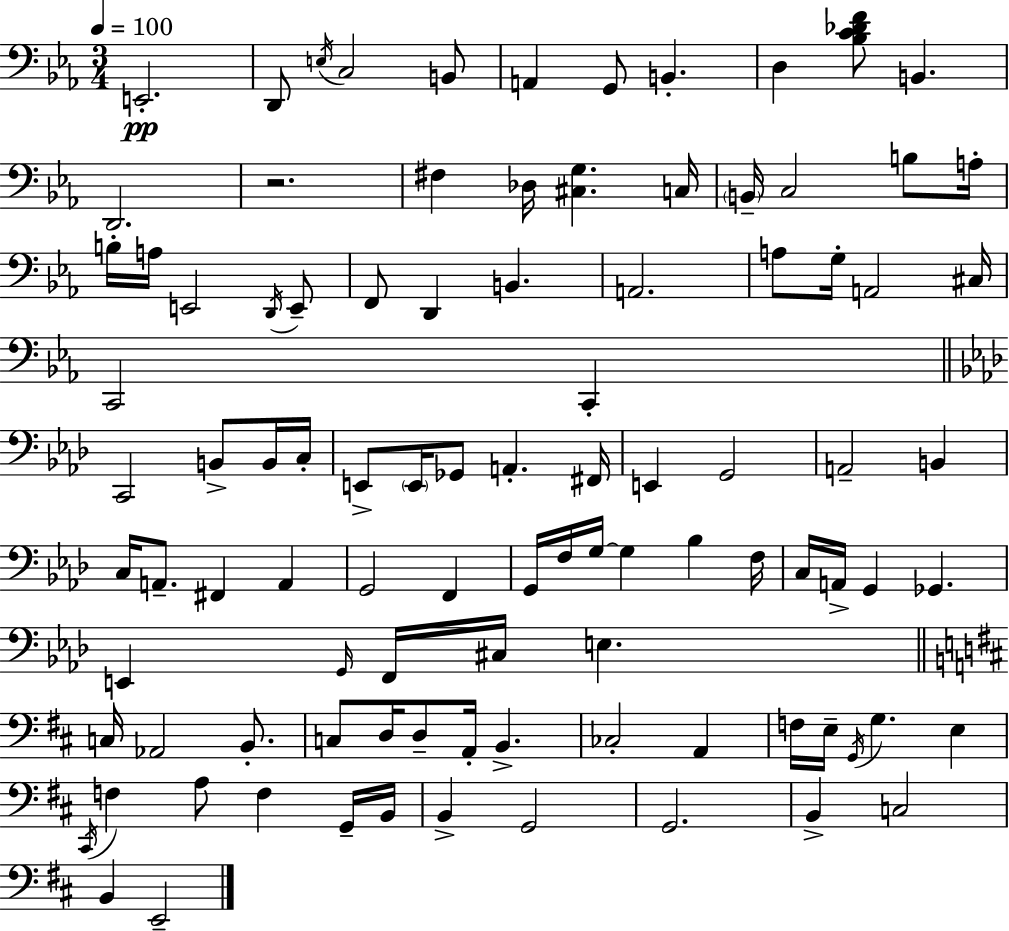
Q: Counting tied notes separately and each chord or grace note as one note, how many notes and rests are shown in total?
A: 98